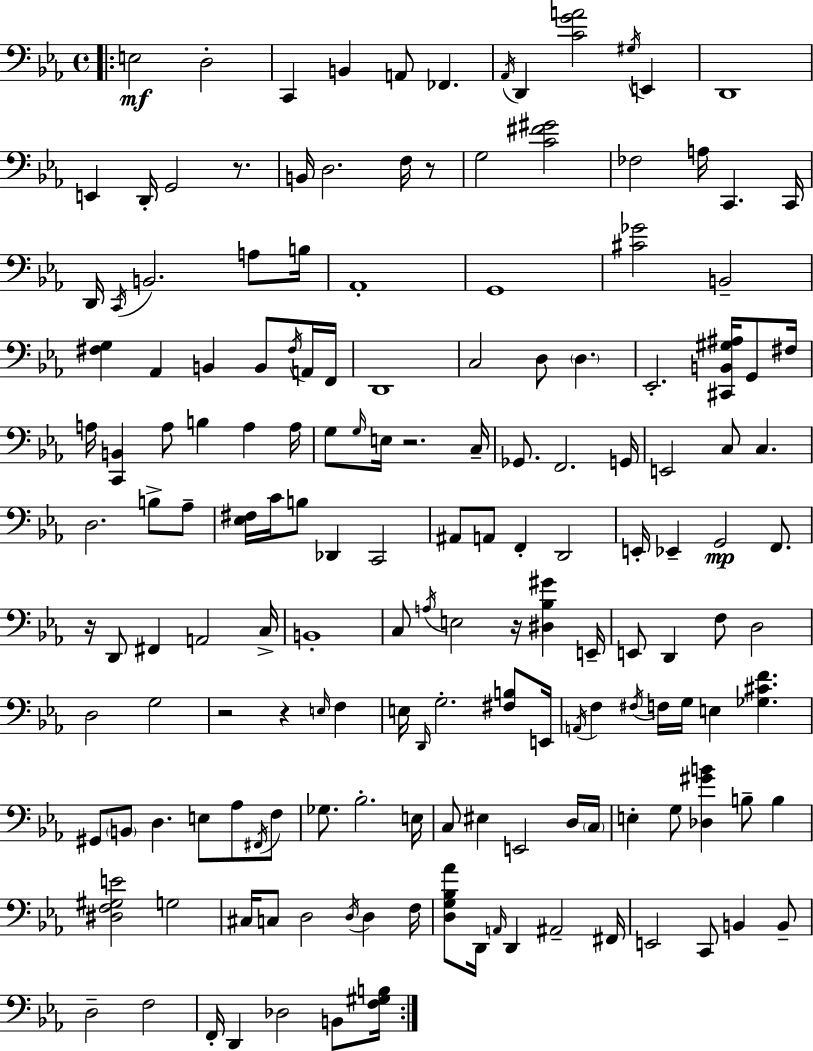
X:1
T:
M:C
L:1/8
K:Eb clef=bass
|: !mf!=E,4 .D,4 | C,,2 =B,,2 =A,, _F,,3 | {/A,,/2} D,,2 [CG=A]4 {/^G,/2} =E,,2 | D,,8 |
=E,,2 .D,,/2 G,,4 z3/2 | =B,,/2 D,6 F,/2 z | G,4 [C^F^G]4 | _F,4 =A,/2 C,,3 C,,/2 |
D,,/2 {/C,,/2} =B,,6 =A, =B,/2 | .A,,8 | G,,8 | [^C_G]4 !tenuto!=B,,4 |
[^F,G,]2 A,,2 =B,,2 =B,, {/^F,/2} =A,,/2 =F,,/2 | D,,8 | C,4 D, D,3 | .E,,6 [^C,,=B,,^G,^A,]/2 =G,, ^F,/2 |
=A,/2 [C,,=B,,]2 =A, =B,2 =A,2 =A,/2 | G, {G,/2} =E,/2 z6 !tenuto!C,/2 | _G,,3/2 F,,6 =G,,/2 | =E,,4 C, C,3 |
D,6 !accent!=B, !tenuto!A, | [E,^F,]/2 C/2 =B, _D,,2 C,,4 | ^A,, =A,, .F,,2 D,,4 | .=E,,/2 !tenuto!_E,,2 !mp!G,,4 F,,3/2 |
z/2 D,, ^F,,2 =A,,4 !accent!C,/2 | .=B,,8 | C, {/=A,/2} =E,4 z/2 [^D,B,^G]2 !tenuto!=E,,/2 | =E,, D,,2 F, D,4 |
D,4 G,4 | z4 z2 {=E,/2} F,2 | =E,/2 {D,,/2} .G,6 [^F,=B,] =E,,/2 | {/=A,,/2} F,2 {/^F,/2} =F,/2 G,/2 =E,2 [_G,^C=F]3 |
^G,, =B,, D,3 =E, A, {/^F,,/2} =F, | _G,3/2 .B,6 =E,/2 | C, ^E,2 =E,,4 D,/2 C,/2 | .=E,2 G, [_D,^G=B]2 !tenuto!=B, =B,2 |
[^D,F,^G,=E]4 =G,4 | ^C,/2 =C, D,4 {/D,/2} D,2 F,/2 | [D,G,B,A] D,,/2 {=A,,/2} D,,2 !tenuto!^A,,4 ^F,,/2 | =E,,4 C,, =B,,2 !tenuto!=B,, |
!tenuto!D,4 F,4 | .F,,/2 D,,2 _D,4 =B,, [F,^G,=B,]/2 :|